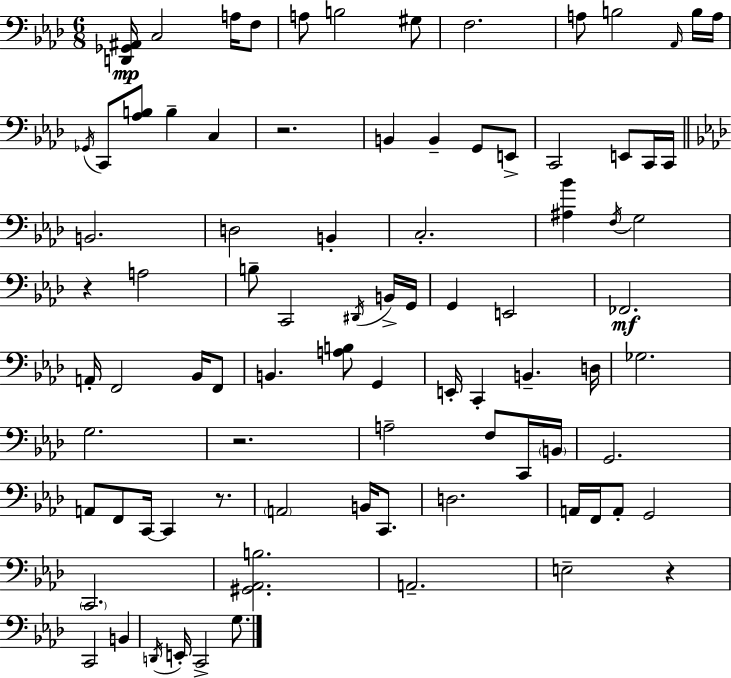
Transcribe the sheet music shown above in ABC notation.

X:1
T:
M:6/8
L:1/8
K:Fm clef=bass
!mp![=D,,_G,,^A,,]/2 C,4 =A,/2 F, | =A, =B,4 ^G, | F,6 | =A, =B,4 {_A,,/2} =B,/2 =A,/2 |
{/_G,,/2} C,, [A,=B,] !tenuto!=B,2 C,2 | z6 | =B,,2 !tenuto!=B,,2 G,, !accent!=E,, | C,,4 =E,, C,,/2 C,,/2 ||
K:Fm clef=bass
=B,,6 | =D,4 .=B,,2 | .C,6 | [^A,B]2 {/F,/2} G,4 |
z2 =A,4 | !tenuto!=B, C,,4 {/^D,,/2} !accent!=B,,/2 G,,/2 | G,,2 =E,,4 | !mf!_F,,6 |
.=A,,/2 F,,4 B,,/2 F,, | =B,,3 [=A,=B,] G,,2 | .=E,,/2 .C,,2 !tenuto!=B,,3 =D,/2 | _G,6 |
G,6 | z6 | !tenuto!=A,4 F, C,,/2 =B,,/2 | G,,6 |
=A,, F,, C,,/2- C,,2 z3/2 | =A,,4 =B,,/2 C,,3/2 | =D,6 | =A,,/2 F,,/2 .=A,, G,,4 |
C,,6 | [^G,,A,,=B,]6 | !tenuto!=A,,6 | !tenuto!=E,4 z2 |
C,,4 =B,,2 | {/=D,,/2} .=E,,/2 !accent!C,,4 G,3/2 |]